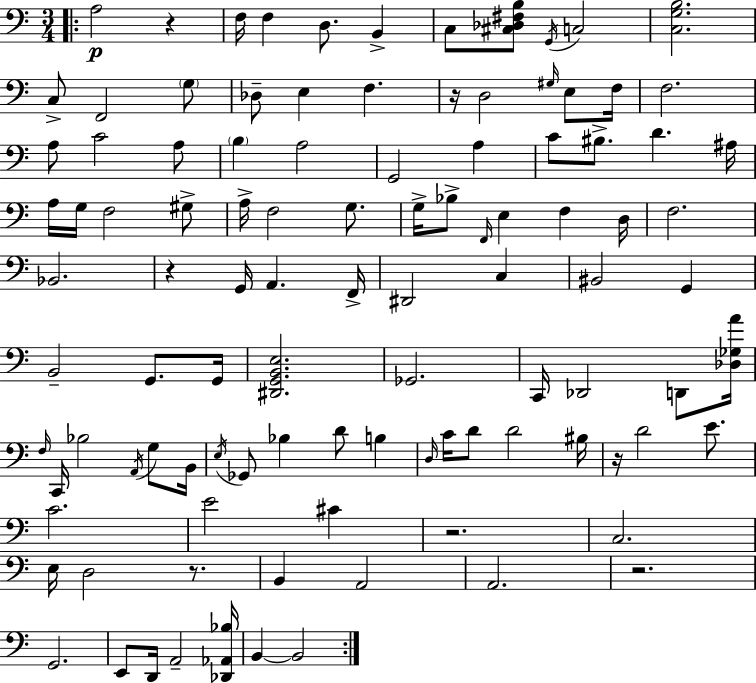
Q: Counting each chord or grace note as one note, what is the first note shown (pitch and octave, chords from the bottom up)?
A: A3